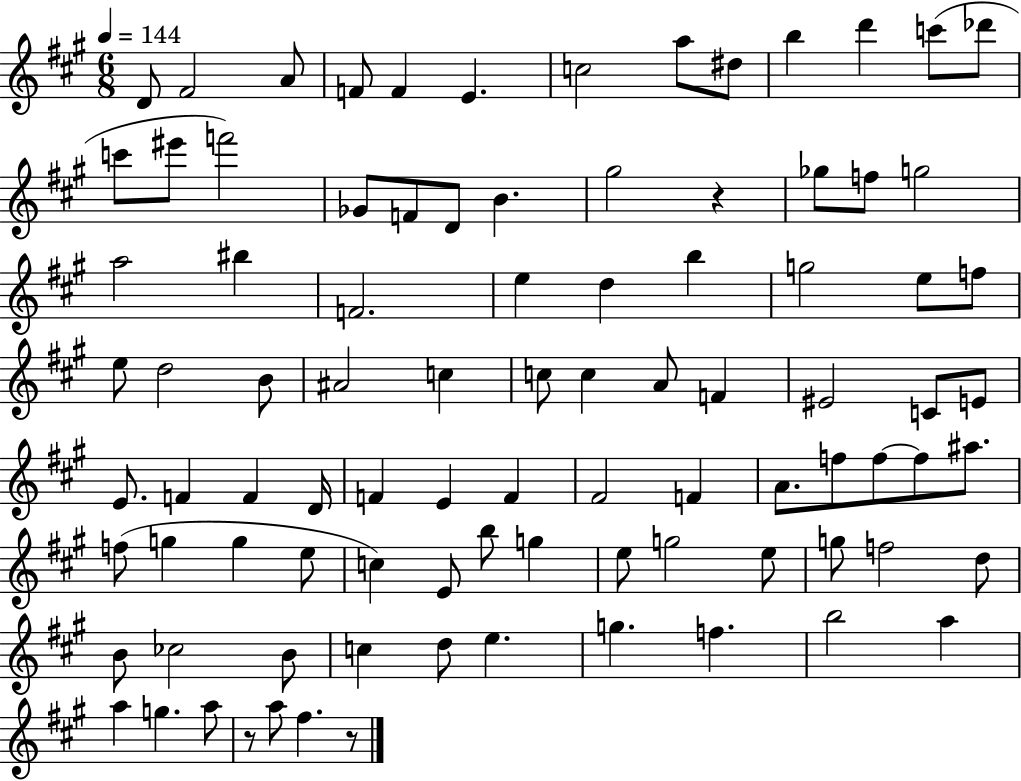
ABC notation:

X:1
T:
M:6/8
L:1/8
Q:1/4=144
K:A
D F4 A | =F =F2 E3 | =c4 a ^d | b2 d'2 (=c' _d' |
=c' ^e' =f'4) | _G =F D B3 | g4 z2 | _g =f =g4 |
a4 ^b2 | =F6 | e2 d2 b2 | =g4 e =f |
e d4 B | ^A4 =c2 | =c =c2 A =F2 | ^E4 =C =E |
E3/2 =F2 =F2 D/2 | =F2 E2 =F2 | F4 =F2 | A3/2 =f =f- =f ^a3/2 |
(=f =g2 =g2 e | =c2) E b =g2 | e =g4 e | =g =f4 d |
B _c4 B | =c2 d e3 | =g3 =f3 | b4 a2 |
a2 =g3 a | z a f3 z |]